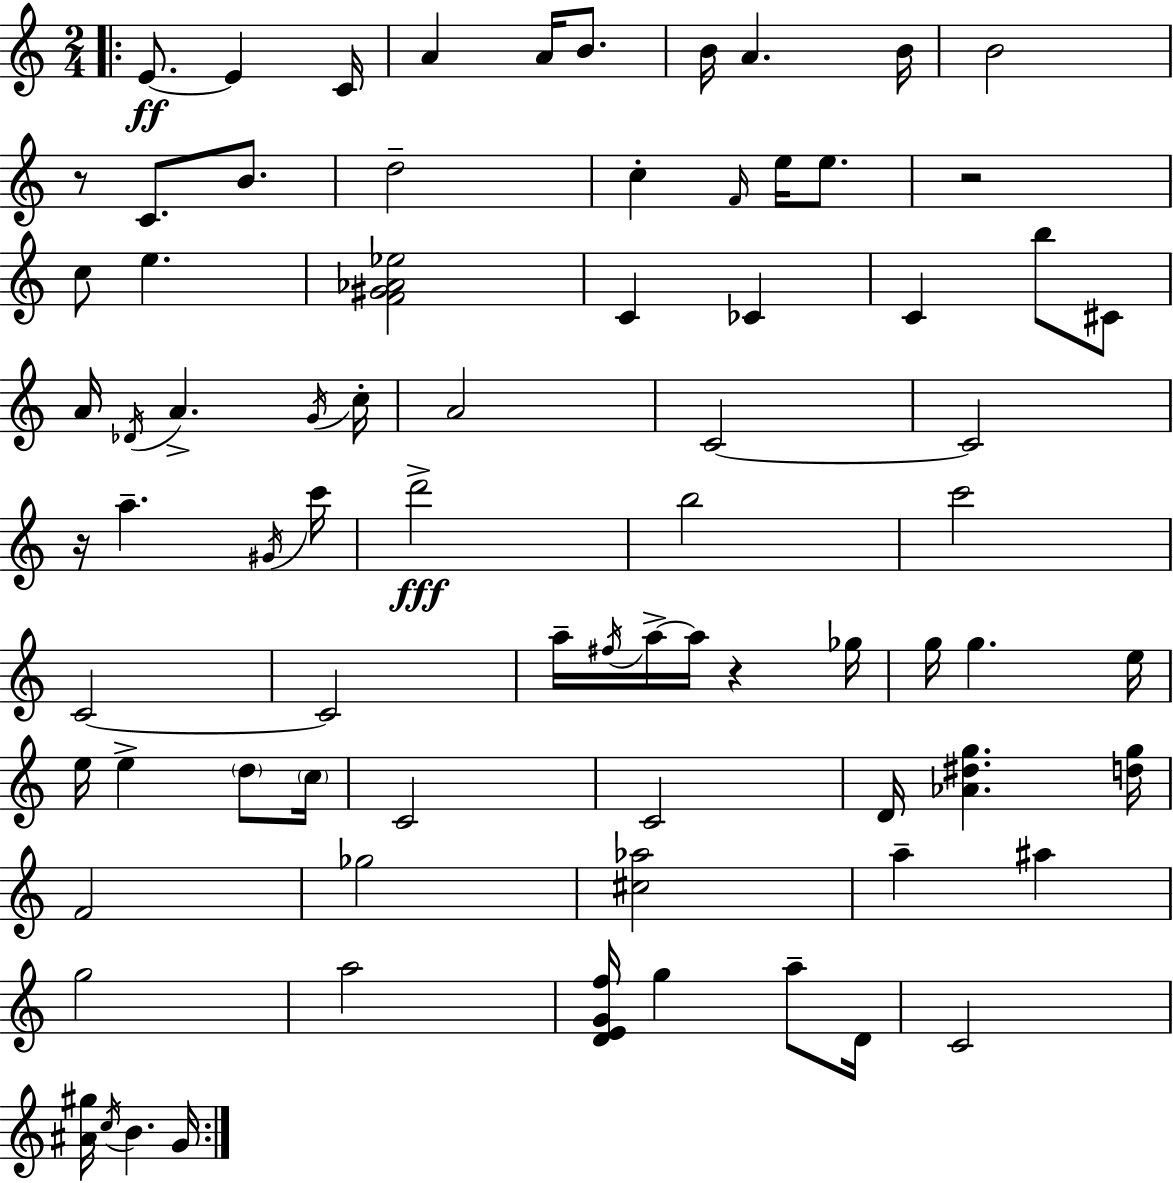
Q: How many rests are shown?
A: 4